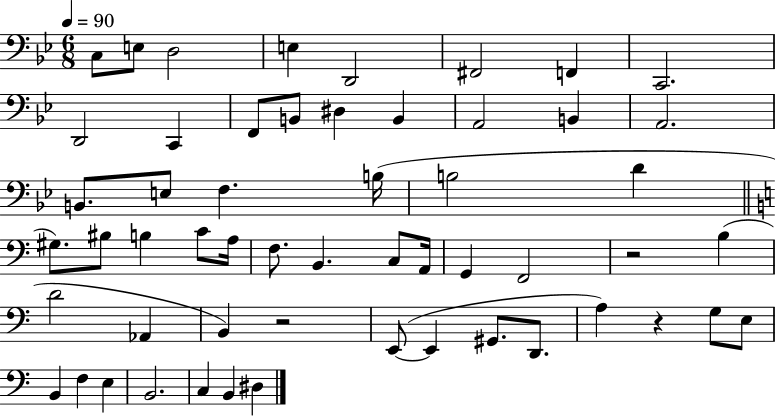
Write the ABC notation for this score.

X:1
T:
M:6/8
L:1/8
Q:1/4=90
K:Bb clef=bass
C, =E, D,4 | =E,2 D,,4 | ^F,,4 =F,,2 | C,,6 |
D,,4 C,,2 | F,, =B,, ^D,2 =B,,2 | A,,4 =B,,2 | A,,6 |
=B,,3/2 =E, F,3 (=B,/2 | =B,4 D2 ||
K:C clef=bass
^G,3/2) ^B, =B,2 C A,/2 | F,3/2 B,,3 C, A,,/2 | G,,2 F,,4 | z4 (B,2 |
D4 _A,,2 | B,,2) z4 | (E,,- E,,2 ^G,,3/2 D,,3/2 | A,2) z2 G, E, |
B,,2 F,2 E,2 | B,,6 | C,2 B,,2 ^D,2 |]